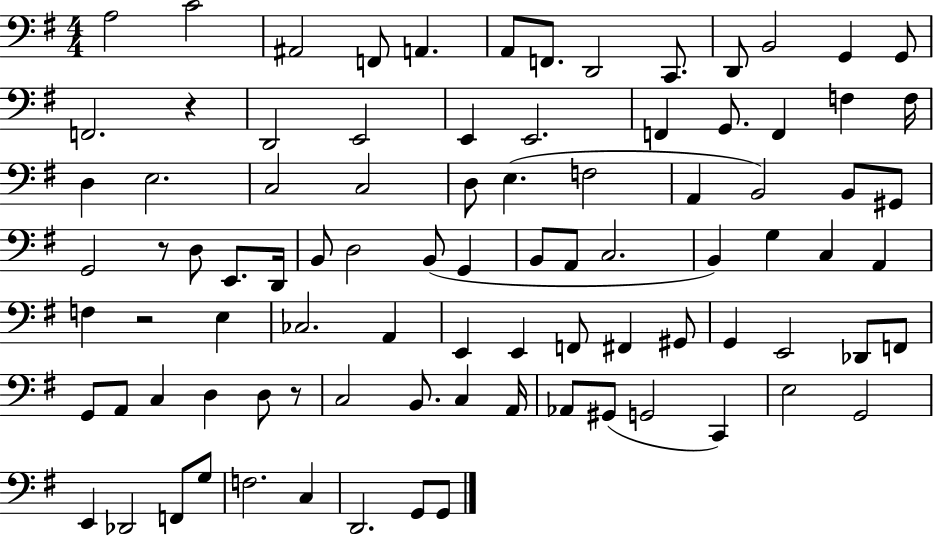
A3/h C4/h A#2/h F2/e A2/q. A2/e F2/e. D2/h C2/e. D2/e B2/h G2/q G2/e F2/h. R/q D2/h E2/h E2/q E2/h. F2/q G2/e. F2/q F3/q F3/s D3/q E3/h. C3/h C3/h D3/e E3/q. F3/h A2/q B2/h B2/e G#2/e G2/h R/e D3/e E2/e. D2/s B2/e D3/h B2/e G2/q B2/e A2/e C3/h. B2/q G3/q C3/q A2/q F3/q R/h E3/q Cb3/h. A2/q E2/q E2/q F2/e F#2/q G#2/e G2/q E2/h Db2/e F2/e G2/e A2/e C3/q D3/q D3/e R/e C3/h B2/e. C3/q A2/s Ab2/e G#2/e G2/h C2/q E3/h G2/h E2/q Db2/h F2/e G3/e F3/h. C3/q D2/h. G2/e G2/e